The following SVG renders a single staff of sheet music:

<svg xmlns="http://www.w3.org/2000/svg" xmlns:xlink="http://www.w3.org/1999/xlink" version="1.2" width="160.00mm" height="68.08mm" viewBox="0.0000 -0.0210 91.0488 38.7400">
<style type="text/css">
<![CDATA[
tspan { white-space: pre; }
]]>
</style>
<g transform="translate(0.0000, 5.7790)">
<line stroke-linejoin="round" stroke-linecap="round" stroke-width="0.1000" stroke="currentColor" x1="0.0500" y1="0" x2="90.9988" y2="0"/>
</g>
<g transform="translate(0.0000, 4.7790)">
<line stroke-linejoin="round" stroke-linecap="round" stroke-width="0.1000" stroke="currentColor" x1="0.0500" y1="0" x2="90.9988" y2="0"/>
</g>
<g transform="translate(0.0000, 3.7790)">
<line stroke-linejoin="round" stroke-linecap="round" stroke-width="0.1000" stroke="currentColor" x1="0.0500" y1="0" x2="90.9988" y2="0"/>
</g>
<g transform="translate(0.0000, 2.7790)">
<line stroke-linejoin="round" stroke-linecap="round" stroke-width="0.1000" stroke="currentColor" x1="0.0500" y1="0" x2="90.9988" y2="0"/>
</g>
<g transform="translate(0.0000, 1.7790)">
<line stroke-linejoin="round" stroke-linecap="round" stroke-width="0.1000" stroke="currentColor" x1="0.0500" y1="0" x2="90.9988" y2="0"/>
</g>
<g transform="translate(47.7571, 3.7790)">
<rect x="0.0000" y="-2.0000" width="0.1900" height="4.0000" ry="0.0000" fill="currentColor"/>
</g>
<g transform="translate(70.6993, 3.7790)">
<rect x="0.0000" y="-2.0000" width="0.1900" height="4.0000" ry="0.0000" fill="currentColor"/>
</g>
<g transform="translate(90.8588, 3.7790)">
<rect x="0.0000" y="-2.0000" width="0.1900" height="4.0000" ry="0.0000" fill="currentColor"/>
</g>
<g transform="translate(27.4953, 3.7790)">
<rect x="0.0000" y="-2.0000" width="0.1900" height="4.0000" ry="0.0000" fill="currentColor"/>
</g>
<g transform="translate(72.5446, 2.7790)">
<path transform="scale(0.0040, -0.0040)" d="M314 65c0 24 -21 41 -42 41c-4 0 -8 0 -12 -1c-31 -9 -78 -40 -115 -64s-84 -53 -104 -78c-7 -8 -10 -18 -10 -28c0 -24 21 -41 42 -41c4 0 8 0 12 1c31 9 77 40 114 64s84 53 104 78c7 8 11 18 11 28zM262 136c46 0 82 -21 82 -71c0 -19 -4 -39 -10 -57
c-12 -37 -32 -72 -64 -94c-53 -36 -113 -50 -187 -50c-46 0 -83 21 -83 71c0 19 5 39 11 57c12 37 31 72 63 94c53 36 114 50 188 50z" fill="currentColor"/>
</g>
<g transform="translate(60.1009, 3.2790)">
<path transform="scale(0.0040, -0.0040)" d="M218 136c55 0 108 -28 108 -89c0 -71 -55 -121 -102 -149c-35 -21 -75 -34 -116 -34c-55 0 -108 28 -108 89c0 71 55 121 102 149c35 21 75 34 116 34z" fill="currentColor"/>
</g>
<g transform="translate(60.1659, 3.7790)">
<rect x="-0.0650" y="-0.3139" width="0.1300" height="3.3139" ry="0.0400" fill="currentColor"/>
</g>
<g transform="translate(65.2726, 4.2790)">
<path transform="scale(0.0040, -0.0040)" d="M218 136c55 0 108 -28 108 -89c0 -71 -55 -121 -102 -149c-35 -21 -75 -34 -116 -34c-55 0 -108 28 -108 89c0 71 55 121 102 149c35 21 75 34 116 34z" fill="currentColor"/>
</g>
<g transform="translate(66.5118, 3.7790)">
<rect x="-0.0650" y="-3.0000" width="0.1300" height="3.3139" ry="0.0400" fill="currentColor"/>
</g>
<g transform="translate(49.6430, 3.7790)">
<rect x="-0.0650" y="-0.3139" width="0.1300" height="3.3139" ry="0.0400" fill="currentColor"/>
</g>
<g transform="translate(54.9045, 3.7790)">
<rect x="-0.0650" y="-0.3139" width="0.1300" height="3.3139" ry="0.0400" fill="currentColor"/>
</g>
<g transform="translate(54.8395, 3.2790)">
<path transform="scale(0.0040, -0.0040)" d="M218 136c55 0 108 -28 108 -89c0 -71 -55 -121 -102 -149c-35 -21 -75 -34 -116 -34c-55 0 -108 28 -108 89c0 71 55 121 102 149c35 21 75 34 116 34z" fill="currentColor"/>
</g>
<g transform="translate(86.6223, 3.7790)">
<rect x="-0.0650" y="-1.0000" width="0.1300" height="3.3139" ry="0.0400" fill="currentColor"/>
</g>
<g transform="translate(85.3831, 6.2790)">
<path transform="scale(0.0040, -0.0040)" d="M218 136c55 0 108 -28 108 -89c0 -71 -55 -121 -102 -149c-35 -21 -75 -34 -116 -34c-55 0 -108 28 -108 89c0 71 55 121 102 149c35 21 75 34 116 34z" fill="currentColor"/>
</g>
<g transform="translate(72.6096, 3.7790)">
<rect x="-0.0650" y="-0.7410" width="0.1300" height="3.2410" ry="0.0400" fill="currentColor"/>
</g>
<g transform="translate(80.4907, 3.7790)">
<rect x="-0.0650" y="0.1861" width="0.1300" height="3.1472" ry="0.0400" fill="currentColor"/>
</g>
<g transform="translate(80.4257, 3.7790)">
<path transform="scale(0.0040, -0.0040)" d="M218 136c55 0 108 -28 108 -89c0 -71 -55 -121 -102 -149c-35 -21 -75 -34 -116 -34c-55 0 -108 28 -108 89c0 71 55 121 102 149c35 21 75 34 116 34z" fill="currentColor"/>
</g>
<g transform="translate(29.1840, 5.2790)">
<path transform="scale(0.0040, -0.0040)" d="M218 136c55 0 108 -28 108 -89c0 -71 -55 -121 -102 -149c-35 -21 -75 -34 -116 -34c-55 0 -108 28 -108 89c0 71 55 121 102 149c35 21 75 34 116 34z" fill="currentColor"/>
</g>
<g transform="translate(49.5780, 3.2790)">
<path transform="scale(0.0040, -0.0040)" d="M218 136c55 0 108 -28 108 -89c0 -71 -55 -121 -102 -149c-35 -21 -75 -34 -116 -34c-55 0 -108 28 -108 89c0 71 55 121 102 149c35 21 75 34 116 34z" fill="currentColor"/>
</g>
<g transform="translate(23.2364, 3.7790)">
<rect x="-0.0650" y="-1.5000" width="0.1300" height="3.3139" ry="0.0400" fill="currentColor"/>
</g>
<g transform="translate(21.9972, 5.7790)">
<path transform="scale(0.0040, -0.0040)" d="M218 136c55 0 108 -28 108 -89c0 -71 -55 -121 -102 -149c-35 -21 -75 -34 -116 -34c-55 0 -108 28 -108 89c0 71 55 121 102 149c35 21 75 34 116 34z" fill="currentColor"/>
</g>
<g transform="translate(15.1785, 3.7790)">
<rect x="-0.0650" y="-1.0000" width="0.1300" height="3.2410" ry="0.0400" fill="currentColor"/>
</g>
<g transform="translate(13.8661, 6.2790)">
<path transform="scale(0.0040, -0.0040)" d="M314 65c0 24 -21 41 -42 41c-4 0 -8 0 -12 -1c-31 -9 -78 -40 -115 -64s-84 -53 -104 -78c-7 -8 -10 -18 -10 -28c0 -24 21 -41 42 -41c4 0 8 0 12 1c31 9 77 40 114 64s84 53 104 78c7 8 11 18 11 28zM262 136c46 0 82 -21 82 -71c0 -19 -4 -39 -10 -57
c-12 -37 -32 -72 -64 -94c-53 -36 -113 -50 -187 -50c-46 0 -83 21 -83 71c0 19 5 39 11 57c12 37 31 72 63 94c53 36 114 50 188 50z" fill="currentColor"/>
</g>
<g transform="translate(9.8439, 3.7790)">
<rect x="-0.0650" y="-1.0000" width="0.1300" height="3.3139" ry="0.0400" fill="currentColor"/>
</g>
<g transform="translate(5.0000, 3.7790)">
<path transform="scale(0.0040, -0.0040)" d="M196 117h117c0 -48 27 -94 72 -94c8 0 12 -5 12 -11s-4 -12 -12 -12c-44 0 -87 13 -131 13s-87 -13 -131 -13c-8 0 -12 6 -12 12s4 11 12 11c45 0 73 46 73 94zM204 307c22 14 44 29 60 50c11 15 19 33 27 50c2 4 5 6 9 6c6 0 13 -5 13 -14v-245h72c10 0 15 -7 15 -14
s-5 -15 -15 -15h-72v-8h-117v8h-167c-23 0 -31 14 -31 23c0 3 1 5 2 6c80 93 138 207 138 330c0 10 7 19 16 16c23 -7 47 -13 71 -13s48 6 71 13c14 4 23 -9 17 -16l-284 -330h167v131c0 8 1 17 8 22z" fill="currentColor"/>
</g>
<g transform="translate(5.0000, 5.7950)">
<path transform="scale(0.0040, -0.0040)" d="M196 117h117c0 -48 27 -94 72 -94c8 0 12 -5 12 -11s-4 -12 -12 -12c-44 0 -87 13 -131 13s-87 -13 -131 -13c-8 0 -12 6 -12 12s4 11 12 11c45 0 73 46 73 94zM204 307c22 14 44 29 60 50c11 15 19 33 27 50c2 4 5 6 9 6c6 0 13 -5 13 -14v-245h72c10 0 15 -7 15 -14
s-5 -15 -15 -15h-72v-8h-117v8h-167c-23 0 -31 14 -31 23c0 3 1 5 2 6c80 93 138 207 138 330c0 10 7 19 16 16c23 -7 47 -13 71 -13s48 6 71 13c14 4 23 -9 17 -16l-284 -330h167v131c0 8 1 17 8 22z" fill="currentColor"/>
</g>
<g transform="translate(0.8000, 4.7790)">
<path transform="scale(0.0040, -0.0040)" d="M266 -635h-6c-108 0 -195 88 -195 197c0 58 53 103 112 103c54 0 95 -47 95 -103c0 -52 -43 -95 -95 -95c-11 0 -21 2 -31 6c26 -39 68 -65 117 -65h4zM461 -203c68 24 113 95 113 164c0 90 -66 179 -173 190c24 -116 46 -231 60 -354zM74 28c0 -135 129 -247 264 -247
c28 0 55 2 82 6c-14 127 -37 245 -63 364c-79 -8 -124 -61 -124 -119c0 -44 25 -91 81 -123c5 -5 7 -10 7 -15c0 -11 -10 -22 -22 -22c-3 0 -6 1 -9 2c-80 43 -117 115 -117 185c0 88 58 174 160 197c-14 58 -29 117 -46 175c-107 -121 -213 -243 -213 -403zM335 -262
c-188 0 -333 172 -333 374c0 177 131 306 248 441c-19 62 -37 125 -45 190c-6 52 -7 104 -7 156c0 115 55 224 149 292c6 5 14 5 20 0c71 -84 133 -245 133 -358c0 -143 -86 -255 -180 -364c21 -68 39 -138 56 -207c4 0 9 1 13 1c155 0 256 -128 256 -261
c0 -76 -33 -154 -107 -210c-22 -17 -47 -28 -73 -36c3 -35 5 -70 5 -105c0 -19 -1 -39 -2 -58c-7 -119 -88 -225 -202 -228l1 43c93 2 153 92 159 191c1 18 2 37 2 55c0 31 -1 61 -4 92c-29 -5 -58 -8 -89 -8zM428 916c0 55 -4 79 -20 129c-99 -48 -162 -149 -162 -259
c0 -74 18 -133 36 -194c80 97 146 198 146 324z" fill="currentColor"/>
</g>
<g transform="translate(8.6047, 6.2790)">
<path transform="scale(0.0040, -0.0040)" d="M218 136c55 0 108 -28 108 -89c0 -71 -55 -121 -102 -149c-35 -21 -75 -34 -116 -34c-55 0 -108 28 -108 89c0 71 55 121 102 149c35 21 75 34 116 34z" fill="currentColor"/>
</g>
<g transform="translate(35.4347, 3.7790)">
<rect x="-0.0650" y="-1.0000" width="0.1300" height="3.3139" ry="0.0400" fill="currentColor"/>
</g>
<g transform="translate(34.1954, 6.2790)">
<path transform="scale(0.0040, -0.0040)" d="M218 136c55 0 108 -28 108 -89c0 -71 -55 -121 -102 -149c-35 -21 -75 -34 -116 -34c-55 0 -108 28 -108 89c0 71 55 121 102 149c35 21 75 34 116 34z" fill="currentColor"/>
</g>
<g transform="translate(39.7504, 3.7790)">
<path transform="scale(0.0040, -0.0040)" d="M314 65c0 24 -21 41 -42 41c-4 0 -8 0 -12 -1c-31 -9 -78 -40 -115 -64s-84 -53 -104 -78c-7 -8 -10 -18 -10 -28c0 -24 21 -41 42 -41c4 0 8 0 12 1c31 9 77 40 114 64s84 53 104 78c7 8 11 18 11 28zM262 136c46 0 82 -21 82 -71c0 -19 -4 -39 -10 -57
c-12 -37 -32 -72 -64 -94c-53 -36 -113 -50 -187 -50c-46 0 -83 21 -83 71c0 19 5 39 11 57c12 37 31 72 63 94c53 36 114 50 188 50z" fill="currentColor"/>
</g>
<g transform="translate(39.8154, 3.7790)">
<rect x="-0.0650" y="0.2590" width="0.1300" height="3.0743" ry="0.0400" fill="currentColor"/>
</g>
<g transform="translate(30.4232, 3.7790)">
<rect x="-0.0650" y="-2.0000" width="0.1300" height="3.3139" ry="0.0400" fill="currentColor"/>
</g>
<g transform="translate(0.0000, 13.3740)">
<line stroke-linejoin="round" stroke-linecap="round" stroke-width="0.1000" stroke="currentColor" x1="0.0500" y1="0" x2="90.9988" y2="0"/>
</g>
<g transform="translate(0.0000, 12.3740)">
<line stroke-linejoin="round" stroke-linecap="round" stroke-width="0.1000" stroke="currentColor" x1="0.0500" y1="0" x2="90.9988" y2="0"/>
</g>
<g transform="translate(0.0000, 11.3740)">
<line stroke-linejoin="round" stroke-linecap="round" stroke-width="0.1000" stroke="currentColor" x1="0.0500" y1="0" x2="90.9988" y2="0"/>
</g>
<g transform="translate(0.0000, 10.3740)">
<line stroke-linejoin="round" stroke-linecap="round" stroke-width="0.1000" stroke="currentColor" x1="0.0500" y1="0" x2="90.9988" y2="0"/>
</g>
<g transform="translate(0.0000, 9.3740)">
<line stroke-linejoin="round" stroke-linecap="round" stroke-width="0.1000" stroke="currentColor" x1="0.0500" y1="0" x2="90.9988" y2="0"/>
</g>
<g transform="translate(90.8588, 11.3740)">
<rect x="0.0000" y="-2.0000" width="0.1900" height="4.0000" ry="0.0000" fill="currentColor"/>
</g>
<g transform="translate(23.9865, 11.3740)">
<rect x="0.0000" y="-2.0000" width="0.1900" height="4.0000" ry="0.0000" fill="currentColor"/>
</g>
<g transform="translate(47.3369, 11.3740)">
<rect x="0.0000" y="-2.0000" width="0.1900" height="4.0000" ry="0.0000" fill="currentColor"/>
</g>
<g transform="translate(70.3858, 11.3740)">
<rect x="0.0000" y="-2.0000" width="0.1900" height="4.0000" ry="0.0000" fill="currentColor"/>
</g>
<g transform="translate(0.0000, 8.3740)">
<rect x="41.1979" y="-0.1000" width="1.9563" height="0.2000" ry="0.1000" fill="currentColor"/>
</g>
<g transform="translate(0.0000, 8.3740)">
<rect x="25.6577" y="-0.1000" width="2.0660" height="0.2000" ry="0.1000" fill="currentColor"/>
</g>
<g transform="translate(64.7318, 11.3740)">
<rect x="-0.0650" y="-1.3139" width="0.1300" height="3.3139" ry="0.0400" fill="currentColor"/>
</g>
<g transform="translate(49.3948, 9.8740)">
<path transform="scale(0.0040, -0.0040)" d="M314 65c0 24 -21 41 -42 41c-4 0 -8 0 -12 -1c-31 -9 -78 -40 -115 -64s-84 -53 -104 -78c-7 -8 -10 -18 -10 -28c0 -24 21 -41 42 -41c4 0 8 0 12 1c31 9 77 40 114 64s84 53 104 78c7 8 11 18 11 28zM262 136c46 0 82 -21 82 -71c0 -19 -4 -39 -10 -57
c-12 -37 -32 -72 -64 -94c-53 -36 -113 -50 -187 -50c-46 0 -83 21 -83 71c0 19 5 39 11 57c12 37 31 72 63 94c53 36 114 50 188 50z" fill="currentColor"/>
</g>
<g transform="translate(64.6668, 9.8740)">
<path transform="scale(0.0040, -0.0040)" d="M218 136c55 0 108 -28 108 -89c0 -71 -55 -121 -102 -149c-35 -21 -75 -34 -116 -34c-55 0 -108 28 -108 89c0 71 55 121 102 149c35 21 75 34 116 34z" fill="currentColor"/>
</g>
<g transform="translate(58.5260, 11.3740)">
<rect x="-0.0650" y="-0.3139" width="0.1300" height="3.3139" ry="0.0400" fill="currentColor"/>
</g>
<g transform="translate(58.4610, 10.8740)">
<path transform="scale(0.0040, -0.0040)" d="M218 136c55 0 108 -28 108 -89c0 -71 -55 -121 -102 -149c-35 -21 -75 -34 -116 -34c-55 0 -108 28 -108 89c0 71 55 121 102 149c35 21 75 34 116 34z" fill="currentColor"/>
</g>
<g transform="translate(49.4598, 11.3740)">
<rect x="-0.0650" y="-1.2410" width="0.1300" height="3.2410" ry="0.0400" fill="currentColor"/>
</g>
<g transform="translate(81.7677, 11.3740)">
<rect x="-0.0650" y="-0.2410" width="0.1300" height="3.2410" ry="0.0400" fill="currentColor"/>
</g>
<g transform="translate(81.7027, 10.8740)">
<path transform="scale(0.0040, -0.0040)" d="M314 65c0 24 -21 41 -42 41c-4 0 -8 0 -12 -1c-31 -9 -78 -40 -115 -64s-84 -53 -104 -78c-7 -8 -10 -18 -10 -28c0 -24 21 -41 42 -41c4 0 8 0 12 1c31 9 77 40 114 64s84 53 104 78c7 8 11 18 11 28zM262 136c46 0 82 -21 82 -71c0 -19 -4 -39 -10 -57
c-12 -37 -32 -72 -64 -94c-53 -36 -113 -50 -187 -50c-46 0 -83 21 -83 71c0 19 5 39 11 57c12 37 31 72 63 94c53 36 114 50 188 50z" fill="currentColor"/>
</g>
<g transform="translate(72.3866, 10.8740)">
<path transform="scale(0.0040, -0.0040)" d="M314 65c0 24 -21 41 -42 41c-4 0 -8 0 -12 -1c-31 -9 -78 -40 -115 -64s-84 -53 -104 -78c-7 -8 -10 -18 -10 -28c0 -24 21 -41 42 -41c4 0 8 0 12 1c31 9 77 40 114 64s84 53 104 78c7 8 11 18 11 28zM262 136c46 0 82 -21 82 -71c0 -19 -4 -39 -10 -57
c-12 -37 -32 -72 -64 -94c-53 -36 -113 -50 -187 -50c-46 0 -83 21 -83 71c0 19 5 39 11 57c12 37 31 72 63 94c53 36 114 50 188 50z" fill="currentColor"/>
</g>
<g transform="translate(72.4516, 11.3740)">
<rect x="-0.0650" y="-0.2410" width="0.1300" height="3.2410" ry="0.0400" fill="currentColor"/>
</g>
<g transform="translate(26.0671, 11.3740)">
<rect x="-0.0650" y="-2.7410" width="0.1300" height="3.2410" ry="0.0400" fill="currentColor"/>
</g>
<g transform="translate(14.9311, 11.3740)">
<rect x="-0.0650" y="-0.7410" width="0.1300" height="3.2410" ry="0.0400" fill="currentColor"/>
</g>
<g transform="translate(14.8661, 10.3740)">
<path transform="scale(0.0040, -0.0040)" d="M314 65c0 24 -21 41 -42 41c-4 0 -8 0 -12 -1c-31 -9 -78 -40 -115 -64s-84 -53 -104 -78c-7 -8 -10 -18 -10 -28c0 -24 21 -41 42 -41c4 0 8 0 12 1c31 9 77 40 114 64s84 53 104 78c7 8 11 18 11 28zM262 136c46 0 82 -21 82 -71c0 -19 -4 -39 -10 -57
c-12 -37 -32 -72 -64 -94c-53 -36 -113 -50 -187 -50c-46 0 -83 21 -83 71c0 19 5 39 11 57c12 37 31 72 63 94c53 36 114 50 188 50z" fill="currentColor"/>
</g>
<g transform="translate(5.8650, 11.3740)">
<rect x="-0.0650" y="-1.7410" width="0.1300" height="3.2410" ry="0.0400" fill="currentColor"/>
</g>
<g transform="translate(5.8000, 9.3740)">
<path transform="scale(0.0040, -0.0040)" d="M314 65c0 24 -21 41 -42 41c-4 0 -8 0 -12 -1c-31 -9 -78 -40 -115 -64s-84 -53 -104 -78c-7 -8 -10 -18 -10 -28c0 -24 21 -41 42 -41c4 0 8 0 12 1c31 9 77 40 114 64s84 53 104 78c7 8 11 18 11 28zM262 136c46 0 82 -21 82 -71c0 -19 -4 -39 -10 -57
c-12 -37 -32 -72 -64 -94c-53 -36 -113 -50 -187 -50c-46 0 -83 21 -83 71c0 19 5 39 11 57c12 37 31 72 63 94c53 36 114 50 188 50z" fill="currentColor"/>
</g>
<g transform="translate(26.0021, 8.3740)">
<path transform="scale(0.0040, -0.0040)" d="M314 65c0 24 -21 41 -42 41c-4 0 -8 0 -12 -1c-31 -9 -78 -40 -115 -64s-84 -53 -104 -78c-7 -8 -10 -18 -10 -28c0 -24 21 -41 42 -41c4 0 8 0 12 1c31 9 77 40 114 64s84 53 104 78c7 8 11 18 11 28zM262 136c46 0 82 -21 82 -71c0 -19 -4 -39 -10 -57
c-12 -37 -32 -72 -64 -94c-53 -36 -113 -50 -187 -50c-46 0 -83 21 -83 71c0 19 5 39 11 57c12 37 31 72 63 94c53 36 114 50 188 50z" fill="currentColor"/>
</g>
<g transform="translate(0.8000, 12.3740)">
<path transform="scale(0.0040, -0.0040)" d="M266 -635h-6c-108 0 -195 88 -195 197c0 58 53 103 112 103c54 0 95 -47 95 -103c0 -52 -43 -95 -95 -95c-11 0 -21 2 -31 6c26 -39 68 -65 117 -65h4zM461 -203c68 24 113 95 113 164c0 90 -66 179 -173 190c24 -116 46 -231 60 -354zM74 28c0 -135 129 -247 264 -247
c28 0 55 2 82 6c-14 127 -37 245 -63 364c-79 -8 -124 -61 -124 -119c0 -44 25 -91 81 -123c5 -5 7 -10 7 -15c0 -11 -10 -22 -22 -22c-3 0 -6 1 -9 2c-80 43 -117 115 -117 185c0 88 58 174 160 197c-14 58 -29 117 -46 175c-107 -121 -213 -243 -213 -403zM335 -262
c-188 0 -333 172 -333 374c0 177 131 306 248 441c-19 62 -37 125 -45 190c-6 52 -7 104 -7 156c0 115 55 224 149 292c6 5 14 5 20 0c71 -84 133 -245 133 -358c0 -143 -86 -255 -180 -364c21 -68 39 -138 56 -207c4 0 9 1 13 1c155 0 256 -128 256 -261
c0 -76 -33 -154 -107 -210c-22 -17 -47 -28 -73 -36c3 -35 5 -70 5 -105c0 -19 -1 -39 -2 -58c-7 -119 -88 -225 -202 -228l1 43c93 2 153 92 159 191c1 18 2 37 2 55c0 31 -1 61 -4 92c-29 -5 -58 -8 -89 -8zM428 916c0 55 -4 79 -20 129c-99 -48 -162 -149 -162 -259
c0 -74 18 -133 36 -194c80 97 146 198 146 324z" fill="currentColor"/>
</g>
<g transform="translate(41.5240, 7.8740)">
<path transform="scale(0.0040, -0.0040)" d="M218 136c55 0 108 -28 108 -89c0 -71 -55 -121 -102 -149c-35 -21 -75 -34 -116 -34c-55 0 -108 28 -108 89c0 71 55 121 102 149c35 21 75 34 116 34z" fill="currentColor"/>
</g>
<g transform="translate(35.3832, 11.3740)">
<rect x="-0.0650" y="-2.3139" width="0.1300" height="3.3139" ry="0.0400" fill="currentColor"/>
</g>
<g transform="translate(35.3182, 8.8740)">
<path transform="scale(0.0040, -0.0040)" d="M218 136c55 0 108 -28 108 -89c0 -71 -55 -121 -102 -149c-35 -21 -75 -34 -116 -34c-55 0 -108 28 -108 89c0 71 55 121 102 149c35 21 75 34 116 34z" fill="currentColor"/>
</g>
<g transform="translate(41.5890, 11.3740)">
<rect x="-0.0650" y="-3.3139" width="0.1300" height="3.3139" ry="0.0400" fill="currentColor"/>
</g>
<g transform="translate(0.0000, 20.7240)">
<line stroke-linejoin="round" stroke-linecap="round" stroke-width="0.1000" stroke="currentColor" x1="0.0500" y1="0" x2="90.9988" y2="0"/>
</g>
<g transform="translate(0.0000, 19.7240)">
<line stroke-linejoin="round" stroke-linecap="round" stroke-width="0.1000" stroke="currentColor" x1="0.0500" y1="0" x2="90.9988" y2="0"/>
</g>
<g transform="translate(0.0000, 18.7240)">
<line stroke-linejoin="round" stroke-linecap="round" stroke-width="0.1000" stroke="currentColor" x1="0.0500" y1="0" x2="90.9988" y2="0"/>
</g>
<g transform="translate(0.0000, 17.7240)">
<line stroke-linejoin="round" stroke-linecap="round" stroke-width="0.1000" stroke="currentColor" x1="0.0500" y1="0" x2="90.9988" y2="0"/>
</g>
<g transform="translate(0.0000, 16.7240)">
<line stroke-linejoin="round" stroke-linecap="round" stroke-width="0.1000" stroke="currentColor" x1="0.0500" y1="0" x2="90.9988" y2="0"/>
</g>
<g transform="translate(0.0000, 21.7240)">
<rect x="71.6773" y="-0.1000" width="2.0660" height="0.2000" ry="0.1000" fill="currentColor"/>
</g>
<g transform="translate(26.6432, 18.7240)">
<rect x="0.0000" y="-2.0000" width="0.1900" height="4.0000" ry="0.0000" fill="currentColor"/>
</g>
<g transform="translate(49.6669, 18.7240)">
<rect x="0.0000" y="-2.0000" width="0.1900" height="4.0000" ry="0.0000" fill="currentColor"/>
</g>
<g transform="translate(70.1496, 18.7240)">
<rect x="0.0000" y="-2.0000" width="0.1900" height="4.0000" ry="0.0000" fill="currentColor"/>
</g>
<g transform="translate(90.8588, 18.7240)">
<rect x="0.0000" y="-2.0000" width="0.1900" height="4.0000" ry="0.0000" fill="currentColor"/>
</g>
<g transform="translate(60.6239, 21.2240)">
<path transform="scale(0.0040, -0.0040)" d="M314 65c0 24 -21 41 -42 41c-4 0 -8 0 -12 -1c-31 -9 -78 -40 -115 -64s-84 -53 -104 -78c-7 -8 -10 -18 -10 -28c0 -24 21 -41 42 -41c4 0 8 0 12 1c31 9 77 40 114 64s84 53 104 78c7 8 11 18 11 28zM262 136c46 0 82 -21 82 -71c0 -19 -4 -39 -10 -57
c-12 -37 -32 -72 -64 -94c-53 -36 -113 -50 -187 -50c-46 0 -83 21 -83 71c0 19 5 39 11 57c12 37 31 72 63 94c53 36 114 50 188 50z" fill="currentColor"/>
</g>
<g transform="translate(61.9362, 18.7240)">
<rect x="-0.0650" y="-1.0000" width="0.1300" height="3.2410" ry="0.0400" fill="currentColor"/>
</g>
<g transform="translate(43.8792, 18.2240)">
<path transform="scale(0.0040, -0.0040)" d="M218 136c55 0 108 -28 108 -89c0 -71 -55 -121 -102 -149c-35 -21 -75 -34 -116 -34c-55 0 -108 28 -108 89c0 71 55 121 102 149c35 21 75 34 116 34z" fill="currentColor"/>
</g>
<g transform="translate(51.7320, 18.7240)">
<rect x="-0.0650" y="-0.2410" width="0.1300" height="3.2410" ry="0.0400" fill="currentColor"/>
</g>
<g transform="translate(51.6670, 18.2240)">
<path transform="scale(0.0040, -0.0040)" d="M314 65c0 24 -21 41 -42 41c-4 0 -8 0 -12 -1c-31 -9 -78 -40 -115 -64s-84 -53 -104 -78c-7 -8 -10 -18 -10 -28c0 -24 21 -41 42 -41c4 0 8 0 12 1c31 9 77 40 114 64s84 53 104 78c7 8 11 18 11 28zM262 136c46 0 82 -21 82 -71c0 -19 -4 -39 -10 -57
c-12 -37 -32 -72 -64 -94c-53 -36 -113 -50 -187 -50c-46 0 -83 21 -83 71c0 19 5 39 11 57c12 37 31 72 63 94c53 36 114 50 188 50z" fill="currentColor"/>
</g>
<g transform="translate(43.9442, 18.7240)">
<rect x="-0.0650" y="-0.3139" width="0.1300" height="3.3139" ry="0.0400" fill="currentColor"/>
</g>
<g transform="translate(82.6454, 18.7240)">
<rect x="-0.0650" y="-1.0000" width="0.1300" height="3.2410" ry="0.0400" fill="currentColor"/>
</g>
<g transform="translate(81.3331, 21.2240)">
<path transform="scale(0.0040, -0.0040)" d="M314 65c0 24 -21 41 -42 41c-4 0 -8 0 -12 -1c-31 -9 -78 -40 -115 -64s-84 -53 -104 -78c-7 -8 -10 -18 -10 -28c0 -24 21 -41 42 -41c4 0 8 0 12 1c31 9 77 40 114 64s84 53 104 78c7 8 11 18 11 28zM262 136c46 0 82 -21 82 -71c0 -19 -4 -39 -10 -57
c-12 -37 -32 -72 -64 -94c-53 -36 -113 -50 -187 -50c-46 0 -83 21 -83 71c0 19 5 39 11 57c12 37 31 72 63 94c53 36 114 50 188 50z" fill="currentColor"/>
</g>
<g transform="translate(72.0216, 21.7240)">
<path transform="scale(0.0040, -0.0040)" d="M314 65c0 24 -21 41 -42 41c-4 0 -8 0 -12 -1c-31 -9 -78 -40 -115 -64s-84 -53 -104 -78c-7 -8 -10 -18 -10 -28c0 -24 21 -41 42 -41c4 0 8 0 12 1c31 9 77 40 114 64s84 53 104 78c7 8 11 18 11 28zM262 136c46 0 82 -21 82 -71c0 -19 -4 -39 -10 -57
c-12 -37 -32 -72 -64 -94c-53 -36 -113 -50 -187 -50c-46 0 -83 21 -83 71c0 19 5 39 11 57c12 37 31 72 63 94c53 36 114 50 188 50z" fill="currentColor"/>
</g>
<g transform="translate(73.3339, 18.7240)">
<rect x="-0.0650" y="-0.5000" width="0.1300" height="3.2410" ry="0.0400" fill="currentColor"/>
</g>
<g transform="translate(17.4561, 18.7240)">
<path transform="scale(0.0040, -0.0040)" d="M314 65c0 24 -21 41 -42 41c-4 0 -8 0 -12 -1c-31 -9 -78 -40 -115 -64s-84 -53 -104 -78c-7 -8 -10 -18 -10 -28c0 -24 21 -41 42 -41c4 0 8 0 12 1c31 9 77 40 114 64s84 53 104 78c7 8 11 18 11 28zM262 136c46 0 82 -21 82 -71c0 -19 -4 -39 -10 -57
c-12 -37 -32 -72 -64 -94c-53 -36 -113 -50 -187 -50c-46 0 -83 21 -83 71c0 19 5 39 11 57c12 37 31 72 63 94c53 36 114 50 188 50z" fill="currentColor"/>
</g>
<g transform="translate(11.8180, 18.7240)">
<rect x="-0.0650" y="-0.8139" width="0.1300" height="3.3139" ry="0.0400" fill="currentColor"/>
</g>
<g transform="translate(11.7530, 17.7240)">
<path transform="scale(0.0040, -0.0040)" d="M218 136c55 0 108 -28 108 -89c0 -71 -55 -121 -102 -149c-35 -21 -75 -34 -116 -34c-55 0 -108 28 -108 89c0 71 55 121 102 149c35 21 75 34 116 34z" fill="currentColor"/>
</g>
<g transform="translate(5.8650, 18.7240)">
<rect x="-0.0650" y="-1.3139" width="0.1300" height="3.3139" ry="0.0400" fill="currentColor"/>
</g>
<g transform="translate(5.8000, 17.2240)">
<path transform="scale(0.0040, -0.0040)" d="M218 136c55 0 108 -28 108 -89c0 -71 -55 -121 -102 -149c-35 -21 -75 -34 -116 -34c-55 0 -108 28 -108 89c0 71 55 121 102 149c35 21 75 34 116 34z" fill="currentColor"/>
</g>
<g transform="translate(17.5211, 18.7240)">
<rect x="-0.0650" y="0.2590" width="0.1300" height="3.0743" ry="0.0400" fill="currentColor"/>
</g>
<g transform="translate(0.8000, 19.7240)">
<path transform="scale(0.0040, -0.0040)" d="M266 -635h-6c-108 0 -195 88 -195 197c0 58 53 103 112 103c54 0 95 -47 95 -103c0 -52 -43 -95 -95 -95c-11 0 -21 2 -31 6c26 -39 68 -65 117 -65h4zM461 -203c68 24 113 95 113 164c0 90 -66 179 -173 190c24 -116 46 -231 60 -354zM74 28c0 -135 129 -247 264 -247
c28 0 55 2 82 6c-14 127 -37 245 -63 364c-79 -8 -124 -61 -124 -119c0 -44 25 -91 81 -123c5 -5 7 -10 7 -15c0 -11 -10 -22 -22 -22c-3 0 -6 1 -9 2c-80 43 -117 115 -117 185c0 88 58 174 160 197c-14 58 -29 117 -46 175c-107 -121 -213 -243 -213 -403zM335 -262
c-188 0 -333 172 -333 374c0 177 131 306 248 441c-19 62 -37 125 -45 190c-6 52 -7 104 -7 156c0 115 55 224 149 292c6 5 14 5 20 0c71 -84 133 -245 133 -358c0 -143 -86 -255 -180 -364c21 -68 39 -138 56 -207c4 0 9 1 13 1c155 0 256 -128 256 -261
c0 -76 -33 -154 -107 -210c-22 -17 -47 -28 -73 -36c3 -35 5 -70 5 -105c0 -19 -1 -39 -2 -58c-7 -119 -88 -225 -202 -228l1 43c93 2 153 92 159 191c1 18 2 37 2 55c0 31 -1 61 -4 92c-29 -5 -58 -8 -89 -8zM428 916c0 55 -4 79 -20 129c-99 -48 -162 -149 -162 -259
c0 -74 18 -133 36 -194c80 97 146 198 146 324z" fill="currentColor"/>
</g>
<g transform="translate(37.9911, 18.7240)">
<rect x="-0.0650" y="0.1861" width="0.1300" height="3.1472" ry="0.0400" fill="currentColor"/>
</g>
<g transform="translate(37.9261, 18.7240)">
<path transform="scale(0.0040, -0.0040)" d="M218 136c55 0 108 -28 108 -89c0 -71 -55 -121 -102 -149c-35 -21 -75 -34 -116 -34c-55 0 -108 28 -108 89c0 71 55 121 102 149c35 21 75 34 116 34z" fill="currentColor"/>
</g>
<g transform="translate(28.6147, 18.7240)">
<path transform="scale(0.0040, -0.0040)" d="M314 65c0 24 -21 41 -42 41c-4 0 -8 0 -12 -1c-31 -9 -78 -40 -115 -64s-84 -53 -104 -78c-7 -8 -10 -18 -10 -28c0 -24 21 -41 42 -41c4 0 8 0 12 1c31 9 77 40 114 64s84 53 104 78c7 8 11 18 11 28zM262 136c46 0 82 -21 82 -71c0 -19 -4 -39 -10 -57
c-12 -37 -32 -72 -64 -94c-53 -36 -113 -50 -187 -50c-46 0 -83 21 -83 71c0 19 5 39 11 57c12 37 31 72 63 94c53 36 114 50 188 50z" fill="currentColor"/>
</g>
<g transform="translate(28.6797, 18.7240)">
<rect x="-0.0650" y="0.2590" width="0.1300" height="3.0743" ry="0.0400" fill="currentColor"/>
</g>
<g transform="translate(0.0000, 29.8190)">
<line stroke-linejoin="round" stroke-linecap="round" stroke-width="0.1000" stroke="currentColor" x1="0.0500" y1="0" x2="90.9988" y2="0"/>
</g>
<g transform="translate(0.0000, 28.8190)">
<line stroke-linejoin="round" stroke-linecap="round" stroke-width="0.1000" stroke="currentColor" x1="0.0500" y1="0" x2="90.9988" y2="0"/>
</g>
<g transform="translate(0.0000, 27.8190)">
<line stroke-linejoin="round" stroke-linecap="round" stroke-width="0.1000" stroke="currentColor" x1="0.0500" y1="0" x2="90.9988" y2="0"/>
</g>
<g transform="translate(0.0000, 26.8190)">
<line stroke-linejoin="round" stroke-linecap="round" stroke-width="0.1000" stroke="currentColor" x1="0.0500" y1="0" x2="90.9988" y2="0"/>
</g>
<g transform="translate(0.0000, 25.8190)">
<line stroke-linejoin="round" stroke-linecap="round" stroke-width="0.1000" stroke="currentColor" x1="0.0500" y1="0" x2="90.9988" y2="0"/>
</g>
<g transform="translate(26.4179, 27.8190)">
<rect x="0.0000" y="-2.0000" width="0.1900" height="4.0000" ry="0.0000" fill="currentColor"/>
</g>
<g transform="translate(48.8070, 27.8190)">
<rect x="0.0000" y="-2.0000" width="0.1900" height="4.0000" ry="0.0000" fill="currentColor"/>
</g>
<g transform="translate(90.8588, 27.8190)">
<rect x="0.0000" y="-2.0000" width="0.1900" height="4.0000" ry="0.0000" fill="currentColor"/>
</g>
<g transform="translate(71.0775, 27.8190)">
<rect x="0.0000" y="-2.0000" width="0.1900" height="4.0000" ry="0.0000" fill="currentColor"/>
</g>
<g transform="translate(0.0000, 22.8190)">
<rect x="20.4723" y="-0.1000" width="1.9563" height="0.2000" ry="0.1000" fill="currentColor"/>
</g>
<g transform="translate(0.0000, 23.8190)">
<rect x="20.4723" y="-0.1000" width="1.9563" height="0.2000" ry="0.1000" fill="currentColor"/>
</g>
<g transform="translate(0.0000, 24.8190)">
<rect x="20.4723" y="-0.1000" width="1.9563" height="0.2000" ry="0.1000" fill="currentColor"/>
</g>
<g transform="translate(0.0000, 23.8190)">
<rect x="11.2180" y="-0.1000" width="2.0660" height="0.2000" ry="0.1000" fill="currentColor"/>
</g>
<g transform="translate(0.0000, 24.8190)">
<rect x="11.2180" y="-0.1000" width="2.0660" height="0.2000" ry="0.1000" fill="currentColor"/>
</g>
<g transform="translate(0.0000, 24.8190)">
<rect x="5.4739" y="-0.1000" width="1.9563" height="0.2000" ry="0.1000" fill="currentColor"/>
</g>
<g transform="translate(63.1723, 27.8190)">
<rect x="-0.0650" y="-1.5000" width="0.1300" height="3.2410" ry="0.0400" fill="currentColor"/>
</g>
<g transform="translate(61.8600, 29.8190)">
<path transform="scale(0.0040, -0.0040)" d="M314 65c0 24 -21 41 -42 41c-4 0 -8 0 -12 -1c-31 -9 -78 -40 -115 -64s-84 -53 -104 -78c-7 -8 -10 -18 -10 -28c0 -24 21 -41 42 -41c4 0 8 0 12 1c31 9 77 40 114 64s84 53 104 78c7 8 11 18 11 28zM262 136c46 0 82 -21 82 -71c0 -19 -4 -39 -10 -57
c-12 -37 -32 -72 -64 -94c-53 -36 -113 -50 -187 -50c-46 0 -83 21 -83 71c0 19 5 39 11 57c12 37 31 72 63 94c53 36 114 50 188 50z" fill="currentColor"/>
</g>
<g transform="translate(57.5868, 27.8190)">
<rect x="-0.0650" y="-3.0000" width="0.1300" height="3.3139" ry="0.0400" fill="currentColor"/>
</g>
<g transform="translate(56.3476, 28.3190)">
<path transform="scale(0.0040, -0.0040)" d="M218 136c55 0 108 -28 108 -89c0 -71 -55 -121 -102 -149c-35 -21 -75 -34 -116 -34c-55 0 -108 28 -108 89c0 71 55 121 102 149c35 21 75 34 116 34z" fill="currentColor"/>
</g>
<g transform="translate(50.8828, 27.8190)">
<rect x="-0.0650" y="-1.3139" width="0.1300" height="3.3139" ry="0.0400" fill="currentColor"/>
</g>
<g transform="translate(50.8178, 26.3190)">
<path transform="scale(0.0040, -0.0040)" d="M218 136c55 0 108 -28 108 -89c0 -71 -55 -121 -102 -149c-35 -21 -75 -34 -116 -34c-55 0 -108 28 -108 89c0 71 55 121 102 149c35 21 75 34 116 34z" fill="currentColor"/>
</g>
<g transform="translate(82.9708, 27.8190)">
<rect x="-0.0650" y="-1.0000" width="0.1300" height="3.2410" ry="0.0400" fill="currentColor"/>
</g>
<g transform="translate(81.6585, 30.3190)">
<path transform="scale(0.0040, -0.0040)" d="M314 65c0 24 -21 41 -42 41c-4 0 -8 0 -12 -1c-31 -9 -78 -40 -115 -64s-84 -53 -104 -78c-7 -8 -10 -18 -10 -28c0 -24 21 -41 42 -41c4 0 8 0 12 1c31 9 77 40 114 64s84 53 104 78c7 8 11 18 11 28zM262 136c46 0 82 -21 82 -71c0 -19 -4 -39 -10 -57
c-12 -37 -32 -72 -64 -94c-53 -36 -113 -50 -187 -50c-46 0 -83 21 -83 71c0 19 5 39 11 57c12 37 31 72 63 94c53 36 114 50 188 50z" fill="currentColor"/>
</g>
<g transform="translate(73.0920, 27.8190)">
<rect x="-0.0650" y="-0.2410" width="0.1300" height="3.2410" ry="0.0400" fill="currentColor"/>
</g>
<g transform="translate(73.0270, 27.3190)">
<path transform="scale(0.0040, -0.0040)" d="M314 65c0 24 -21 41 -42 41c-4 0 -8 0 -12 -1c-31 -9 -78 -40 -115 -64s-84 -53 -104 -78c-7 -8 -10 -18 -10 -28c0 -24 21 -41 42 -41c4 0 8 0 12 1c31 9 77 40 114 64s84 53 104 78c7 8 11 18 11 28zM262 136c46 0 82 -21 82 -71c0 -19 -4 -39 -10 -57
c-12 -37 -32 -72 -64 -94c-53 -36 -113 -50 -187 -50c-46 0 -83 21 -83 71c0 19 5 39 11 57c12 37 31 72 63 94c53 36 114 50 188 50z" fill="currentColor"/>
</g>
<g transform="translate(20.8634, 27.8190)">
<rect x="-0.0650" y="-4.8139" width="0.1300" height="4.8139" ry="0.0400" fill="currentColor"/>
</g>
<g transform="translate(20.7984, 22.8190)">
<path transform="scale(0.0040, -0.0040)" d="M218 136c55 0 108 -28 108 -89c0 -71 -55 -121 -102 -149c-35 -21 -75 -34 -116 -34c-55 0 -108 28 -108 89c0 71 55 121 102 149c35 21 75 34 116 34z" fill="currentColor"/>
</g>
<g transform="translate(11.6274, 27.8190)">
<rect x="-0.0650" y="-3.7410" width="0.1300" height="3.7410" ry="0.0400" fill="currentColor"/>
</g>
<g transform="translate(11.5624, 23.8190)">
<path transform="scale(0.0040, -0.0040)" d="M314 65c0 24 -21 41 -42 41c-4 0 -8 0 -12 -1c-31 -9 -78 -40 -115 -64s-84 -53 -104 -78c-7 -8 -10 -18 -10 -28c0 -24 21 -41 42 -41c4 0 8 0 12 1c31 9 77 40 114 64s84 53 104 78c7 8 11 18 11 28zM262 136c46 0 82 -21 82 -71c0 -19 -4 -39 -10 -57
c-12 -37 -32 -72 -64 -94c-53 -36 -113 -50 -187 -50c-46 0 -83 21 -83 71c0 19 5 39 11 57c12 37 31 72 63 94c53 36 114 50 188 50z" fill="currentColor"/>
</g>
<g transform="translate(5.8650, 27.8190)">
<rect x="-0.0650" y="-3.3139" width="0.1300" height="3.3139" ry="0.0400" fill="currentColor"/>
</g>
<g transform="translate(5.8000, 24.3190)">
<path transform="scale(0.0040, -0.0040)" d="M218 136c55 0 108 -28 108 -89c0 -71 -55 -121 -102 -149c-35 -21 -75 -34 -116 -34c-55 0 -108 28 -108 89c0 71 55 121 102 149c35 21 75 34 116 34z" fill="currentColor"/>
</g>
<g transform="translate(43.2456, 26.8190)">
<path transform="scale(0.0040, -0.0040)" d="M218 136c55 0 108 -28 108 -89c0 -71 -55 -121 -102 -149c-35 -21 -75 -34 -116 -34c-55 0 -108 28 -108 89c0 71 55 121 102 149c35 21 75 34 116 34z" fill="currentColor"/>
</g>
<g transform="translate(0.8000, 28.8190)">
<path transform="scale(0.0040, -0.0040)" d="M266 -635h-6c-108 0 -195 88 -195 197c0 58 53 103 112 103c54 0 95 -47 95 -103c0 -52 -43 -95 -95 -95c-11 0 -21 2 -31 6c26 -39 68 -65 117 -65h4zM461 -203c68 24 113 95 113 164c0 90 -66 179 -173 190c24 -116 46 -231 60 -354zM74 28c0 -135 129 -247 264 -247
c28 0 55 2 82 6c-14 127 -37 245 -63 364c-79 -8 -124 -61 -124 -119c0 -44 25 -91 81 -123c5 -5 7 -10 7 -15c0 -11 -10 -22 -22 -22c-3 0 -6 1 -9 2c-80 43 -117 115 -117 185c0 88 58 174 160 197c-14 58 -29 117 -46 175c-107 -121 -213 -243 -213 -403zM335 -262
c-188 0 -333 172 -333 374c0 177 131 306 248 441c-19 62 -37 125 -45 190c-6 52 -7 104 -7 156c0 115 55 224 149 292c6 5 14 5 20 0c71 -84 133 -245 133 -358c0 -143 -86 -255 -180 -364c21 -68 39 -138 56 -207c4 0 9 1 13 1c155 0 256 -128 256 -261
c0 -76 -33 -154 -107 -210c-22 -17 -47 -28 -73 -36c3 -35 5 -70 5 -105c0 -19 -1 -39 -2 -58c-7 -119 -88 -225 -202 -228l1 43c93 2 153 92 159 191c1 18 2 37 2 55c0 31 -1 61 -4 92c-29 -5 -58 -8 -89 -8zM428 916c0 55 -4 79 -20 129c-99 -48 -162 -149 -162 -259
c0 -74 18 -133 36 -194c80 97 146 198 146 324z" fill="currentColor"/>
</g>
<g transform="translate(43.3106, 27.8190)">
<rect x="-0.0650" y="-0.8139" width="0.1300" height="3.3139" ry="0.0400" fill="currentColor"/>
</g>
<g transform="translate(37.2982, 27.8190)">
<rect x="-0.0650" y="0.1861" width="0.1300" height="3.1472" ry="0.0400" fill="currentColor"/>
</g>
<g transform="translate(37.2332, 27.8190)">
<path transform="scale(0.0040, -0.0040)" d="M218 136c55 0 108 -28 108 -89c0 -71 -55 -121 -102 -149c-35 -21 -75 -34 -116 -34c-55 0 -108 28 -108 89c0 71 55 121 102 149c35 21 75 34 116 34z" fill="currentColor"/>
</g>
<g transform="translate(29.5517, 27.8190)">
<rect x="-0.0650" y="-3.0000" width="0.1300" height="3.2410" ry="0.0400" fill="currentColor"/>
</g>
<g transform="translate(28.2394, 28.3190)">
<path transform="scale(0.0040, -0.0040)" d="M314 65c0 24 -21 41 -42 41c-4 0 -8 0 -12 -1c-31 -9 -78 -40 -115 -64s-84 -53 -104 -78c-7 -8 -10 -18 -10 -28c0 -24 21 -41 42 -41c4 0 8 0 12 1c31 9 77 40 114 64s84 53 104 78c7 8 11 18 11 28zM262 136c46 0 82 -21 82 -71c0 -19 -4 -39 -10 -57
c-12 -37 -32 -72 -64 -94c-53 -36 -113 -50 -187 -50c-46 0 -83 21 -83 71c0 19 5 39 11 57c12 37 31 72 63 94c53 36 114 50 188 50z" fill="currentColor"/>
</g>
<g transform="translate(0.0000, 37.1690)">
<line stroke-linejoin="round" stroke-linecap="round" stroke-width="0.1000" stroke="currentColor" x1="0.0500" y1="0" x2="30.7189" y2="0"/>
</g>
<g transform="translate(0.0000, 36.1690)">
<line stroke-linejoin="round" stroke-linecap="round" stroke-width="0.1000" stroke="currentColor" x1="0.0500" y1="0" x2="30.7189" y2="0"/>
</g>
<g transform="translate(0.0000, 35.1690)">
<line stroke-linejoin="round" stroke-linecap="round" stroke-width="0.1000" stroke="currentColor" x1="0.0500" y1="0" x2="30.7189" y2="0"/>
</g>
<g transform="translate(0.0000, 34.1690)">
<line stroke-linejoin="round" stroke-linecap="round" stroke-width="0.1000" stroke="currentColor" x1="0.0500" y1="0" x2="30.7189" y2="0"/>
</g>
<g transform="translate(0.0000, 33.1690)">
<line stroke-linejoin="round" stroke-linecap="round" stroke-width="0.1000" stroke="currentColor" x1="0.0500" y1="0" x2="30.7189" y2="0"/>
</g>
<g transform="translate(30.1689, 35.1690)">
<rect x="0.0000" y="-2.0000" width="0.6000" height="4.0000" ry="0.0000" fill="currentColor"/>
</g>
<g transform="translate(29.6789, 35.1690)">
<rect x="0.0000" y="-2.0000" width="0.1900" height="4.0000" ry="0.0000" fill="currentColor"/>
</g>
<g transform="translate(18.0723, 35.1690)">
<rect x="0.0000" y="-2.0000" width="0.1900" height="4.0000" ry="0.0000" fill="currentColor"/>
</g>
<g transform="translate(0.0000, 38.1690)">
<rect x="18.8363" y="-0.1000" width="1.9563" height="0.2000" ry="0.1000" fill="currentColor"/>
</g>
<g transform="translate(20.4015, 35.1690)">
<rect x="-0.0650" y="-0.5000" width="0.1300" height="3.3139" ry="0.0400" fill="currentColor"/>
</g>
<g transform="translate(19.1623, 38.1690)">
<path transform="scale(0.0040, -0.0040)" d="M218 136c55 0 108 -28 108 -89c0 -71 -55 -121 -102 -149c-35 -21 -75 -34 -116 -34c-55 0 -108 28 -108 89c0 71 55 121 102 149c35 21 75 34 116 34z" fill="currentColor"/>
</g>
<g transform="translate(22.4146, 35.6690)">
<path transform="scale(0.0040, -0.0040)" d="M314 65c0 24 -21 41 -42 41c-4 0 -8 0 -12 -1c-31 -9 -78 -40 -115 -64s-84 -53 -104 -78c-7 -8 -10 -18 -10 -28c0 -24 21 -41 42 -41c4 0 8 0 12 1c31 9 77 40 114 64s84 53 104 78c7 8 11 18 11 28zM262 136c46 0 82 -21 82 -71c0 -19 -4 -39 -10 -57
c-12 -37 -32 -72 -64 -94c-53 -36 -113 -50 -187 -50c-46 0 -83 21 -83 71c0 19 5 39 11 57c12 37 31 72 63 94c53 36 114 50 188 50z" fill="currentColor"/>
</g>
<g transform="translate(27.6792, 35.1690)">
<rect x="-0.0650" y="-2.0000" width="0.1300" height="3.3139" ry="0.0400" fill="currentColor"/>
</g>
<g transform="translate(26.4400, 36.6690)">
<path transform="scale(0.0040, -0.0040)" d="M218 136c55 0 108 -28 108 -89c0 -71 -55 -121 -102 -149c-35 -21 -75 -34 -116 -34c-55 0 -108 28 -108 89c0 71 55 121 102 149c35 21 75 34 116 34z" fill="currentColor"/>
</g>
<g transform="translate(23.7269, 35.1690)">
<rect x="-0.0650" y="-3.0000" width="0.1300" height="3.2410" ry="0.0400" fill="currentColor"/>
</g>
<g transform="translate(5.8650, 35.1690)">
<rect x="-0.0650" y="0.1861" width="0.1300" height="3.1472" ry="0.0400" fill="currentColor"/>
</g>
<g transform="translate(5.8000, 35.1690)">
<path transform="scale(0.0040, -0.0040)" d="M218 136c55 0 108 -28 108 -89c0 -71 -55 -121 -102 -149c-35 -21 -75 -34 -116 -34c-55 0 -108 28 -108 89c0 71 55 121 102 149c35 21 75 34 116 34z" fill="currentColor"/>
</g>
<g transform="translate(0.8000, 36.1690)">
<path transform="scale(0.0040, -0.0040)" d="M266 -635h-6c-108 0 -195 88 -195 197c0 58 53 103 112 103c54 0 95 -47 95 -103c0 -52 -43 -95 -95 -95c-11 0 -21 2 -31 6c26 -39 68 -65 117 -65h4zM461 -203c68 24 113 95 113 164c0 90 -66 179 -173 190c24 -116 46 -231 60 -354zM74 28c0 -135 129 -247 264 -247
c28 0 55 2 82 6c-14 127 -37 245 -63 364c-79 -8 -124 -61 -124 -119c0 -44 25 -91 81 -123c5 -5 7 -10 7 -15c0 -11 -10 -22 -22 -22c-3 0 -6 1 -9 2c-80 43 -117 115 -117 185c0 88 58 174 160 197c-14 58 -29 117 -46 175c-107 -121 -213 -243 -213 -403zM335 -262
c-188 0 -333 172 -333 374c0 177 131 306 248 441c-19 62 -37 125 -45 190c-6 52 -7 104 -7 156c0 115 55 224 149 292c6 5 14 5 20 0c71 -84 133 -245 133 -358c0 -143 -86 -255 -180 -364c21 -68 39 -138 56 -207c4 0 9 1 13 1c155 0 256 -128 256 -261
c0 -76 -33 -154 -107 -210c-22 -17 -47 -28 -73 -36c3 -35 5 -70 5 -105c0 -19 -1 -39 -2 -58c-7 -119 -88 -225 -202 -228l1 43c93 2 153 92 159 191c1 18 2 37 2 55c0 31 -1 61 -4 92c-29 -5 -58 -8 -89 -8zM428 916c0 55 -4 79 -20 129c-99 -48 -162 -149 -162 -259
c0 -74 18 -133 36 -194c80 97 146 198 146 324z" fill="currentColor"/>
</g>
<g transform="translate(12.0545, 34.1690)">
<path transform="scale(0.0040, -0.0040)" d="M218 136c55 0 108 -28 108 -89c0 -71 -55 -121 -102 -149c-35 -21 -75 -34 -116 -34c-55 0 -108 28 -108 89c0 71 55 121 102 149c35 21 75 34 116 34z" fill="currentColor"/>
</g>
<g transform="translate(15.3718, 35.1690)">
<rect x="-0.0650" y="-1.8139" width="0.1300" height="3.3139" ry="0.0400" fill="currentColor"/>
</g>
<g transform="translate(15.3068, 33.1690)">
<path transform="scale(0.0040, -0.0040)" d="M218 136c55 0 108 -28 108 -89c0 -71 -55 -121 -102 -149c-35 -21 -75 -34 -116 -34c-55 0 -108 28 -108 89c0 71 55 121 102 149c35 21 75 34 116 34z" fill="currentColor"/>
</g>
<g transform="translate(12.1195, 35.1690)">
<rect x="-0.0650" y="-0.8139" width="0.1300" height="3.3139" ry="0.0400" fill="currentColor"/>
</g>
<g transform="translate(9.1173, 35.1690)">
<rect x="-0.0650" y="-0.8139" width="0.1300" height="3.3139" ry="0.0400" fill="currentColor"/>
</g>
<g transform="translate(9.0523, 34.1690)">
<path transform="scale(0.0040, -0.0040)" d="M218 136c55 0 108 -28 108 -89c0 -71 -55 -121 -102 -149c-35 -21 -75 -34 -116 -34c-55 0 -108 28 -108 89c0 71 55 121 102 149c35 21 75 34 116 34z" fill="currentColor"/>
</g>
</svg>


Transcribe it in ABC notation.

X:1
T:
M:4/4
L:1/8
K:C
D2 D4 E2 | F2 D2 B4 | c2 c2 c2 A2 | d4 B2 D2 |
f4 d4 | a4 g2 b2 | e4 c2 e2 | c4 c4 |
e2 d2 B4 | B4 B2 c2 | c4 D4 | C4 D4 |
b2 c'4 e'2 | A4 B2 d2 | e2 A2 E4 | c4 D4 |
B2 d2 d2 f2 | C2 A4 F2 |]